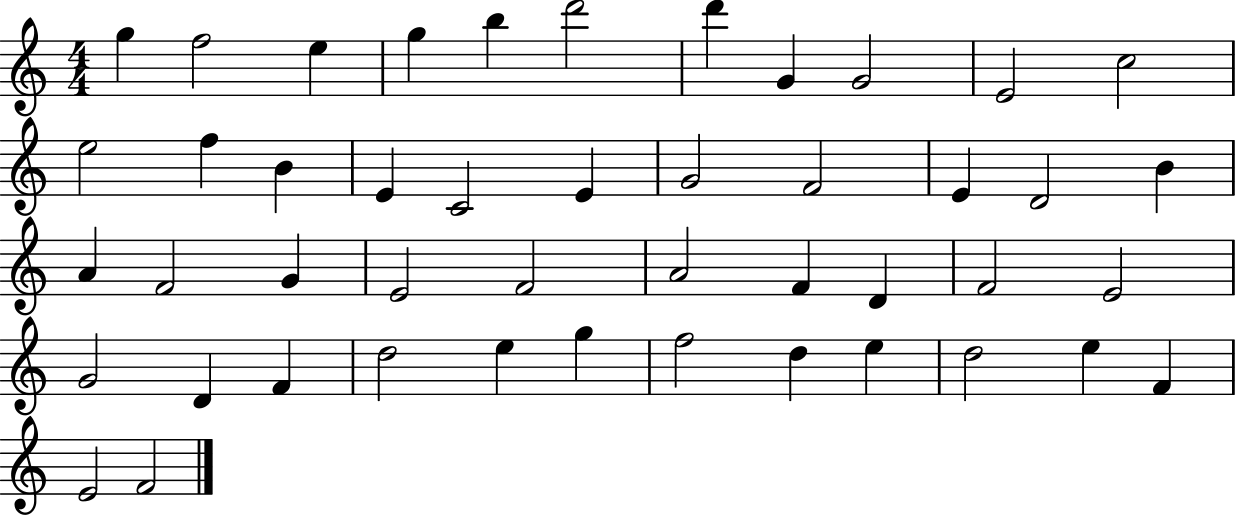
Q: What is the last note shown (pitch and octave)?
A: F4